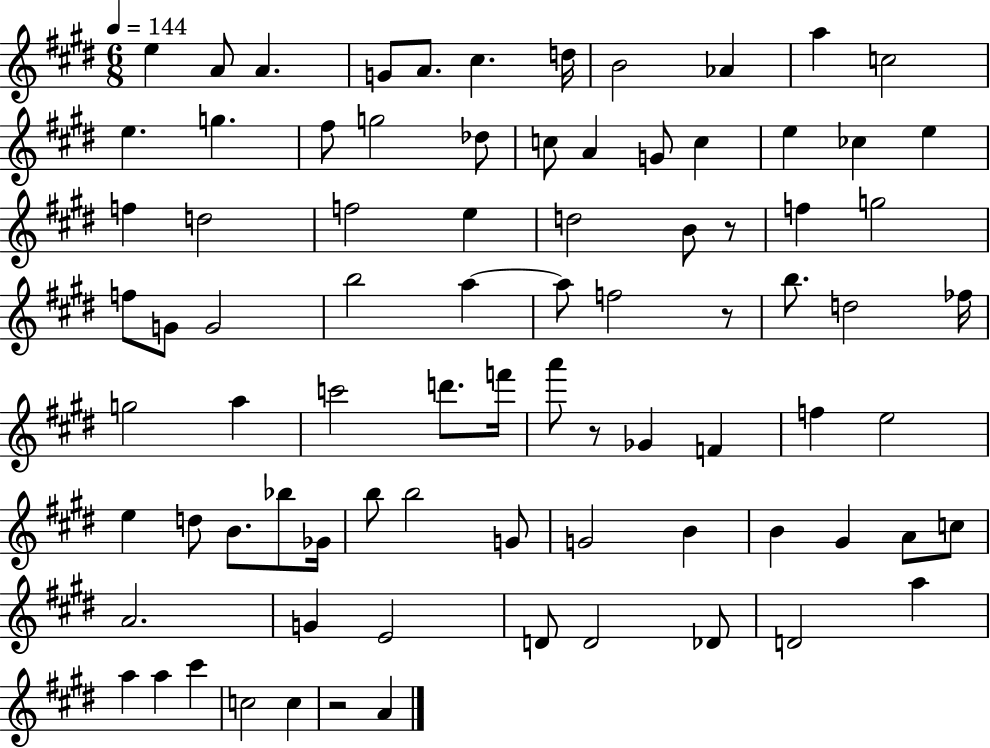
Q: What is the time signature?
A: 6/8